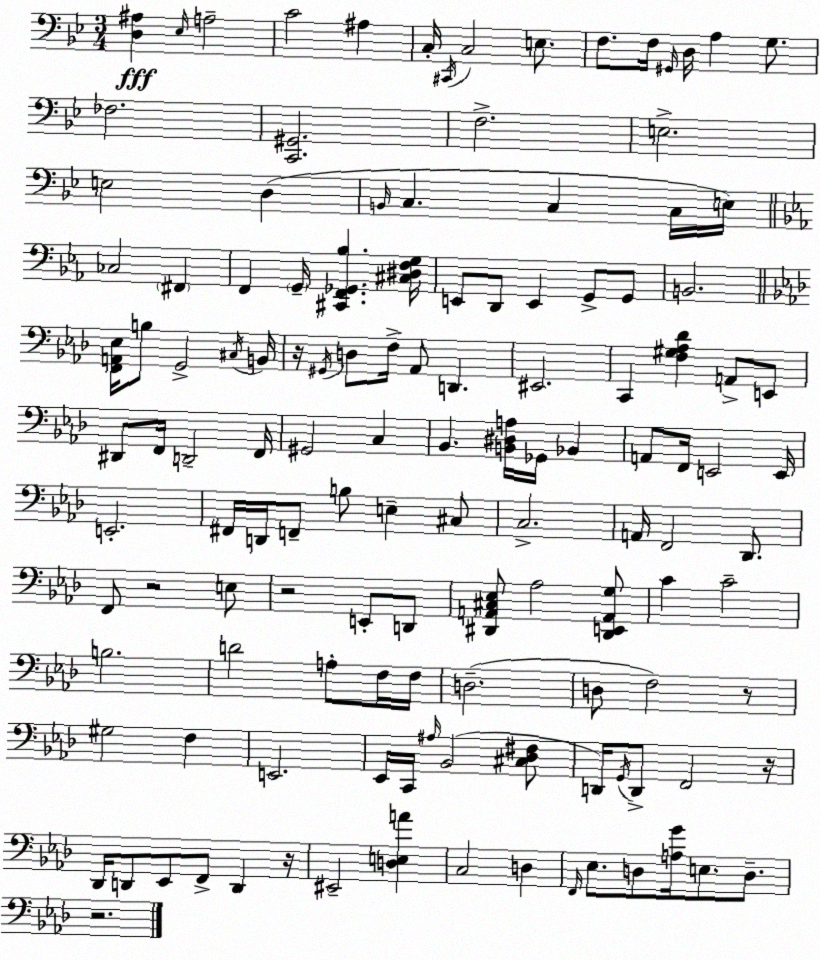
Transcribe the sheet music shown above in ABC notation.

X:1
T:
M:3/4
L:1/8
K:Bb clef=bass
!fff![D,^A,]2 {E,/2} !tenuto!=A,4 | C4 ^A,2 | .C,/2 {/^C,,/2} =C,4 =E,3/2 | F,3/2 F,/2 {^G,,/2} D,/2 A,2 =G,3/2 |
_F,6 | [C,,^G,,]6 | !accent!F,6 | !accent!=E,6 |
=E,4 (D,2 | {=B,,/2} C,3 C,2 C,/2 =E,/2) ||
K:Eb clef=bass
_C,4 ^F,,2 | F,,2 !tenuto!G,,/2 [^C,,F,,_G,,B,]3 [^C,^D,F,=G,]/2 | =E,, D,, =E,,2 !accent!G,, G,, | =B,,6 ||
K:Fm clef=bass
[F,,=A,,E,]/2 =B, !accent!G,,4 {/^C,/2} =B,,/2 | z/2 {/^G,,/2} =D, !accent!F,/2 A,, =D,,3 | ^E,,6 | C,,2 [F,^G,A,D]2 !accent!=A,, =E,, |
^D,, F,,/2 !tenuto!=D,,4 F,,/2 | ^G,,4 C,2 | B,,3 [=B,,^D,=A,]/2 _G,,/2 _B,,2 | =A,, F,,/2 =E,,4 =E,,/2 |
.=E,,6 | ^F,,/2 =D,,/2 !tenuto!=F,, =B, !tenuto!=E,2 ^C, | !accent!C,6 | =A,,/2 F,,4 D,,3/2 |
F,, z4 =E, | z4 .=E,, =D,, | [^D,,=A,,^C,E,] _A,4 [^D,,=E,,=A,,G,] | C2 !tenuto!C4 |
=B,6 | =D4 .=A, F,/2 F,/2 | (!tenuto!=D,6 | =D, F,4) z |
^G,4 F,2 | =E,,6 | E,,/2 C,,/2 {^A,/2} (B,,4 [^C,D,^F,] | =D,,/2) {/G,,/2} !accent!=D,, F,,4 z/2 |
D,,/2 =D,, E,, !accent!F,, =D,,2 z/2 | !tenuto!^E,,4 [=D,=E,=A]2 | C,4 =D,2 | {F,,/2} E,3/2 =D, [=A,G]/2 =E,3/2 !tenuto!=D,3/2 |
z6 |]